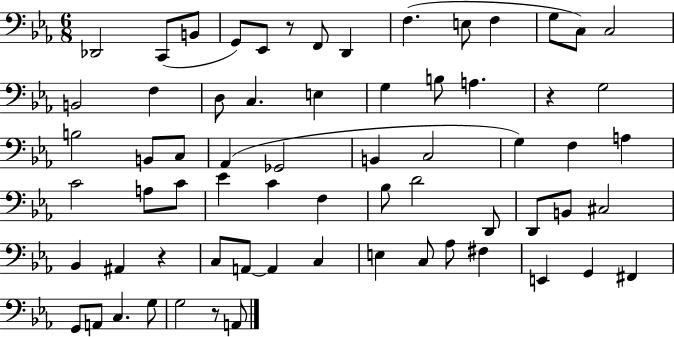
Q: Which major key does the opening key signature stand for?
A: Eb major